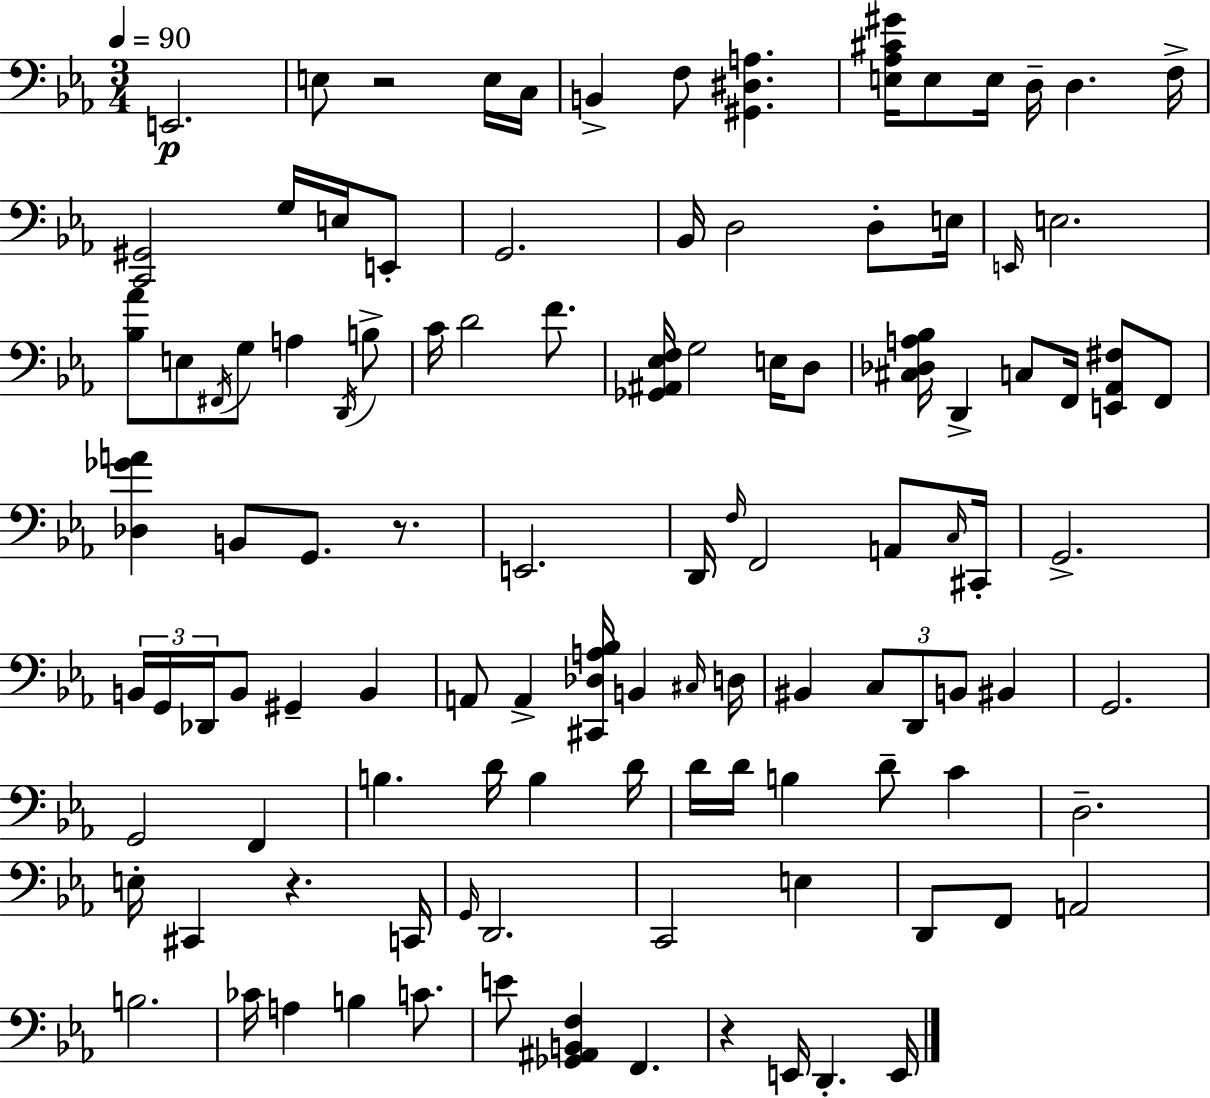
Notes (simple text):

E2/h. E3/e R/h E3/s C3/s B2/q F3/e [G#2,D#3,A3]/q. [E3,Ab3,C#4,G#4]/s E3/e E3/s D3/s D3/q. F3/s [C2,G#2]/h G3/s E3/s E2/e G2/h. Bb2/s D3/h D3/e E3/s {E2/s} E3/h. [Bb3,Ab4]/e E3/e {F#2/s} G3/e A3/q {D2/s} B3/e C4/s D4/h F4/e. [Gb2,A#2,Eb3,F3]/s G3/h E3/s D3/e [C#3,Db3,A3,Bb3]/s D2/q C3/e F2/s [E2,Ab2,F#3]/e F2/e [Db3,Gb4,A4]/q B2/e G2/e. R/e. E2/h. D2/s {F3/s} F2/h A2/e {C3/s} C#2/s G2/h. 3(B2/s G2/s Db2/s) B2/e G#2/q B2/q A2/e A2/q [C#2,Db3,A3,Bb3]/s B2/q {C#3/s} D3/s B#2/q 3(C3/e D2/e B2/e) B#2/q G2/h. G2/h F2/q B3/q. D4/s B3/q D4/s D4/s D4/s B3/q D4/e C4/q D3/h. E3/s C#2/q R/q. C2/s {G2/s} D2/h. C2/h E3/q D2/e F2/e A2/h B3/h. Cb4/s A3/q B3/q C4/e. E4/e [Gb2,A#2,B2,F3]/q F2/q. R/q E2/s D2/q. E2/s